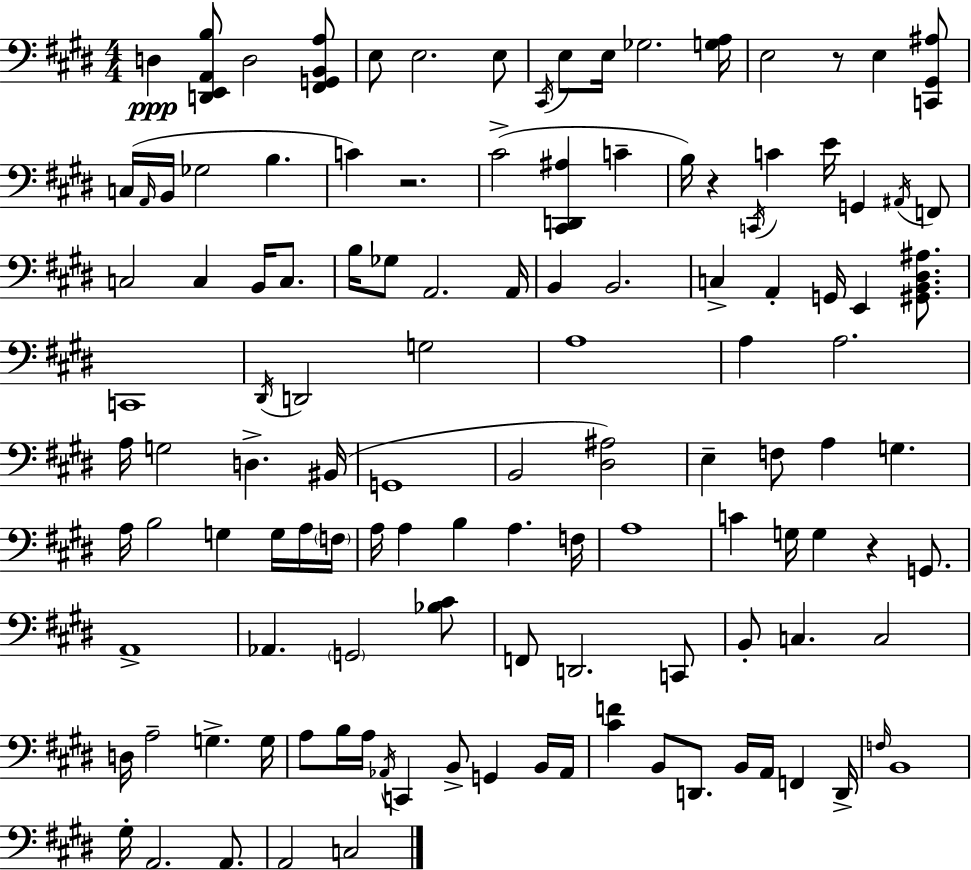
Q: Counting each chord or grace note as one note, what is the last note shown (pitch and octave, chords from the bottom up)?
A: C3